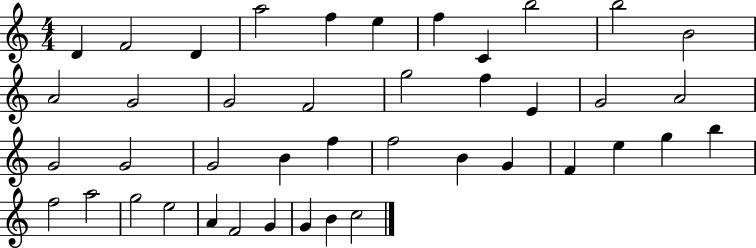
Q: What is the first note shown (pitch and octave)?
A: D4